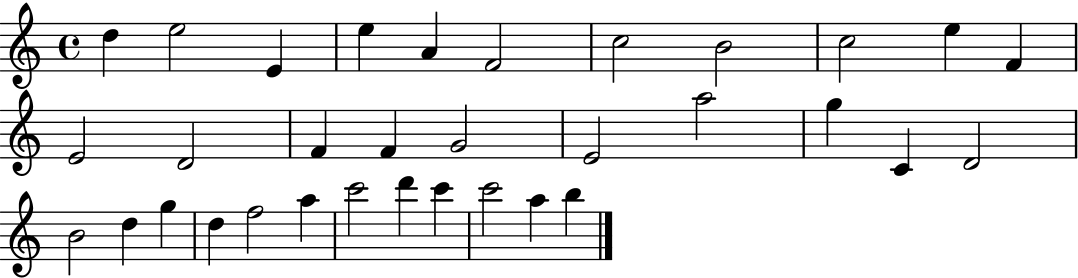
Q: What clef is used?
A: treble